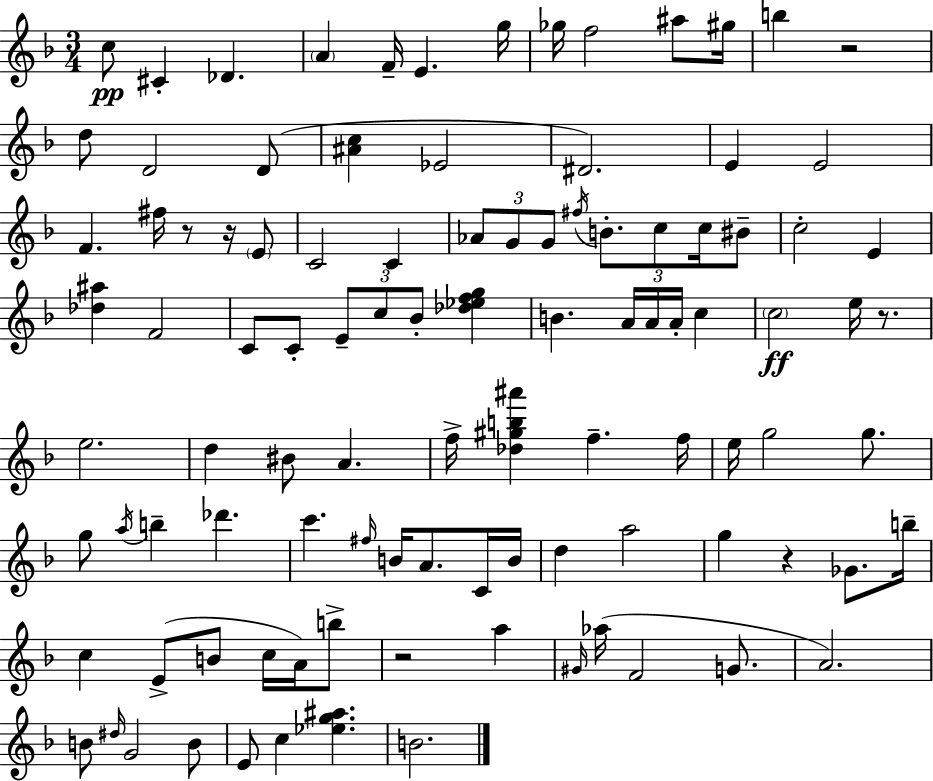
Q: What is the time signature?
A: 3/4